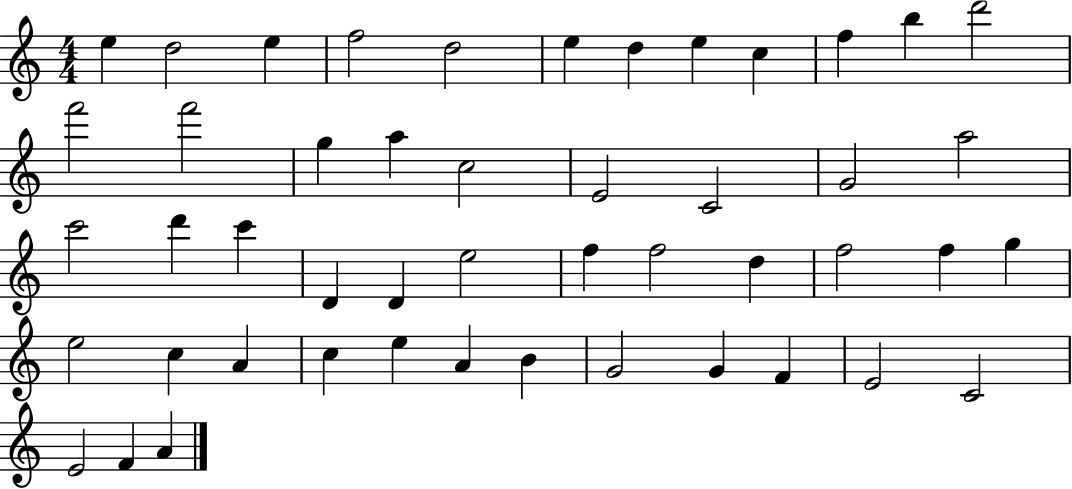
{
  \clef treble
  \numericTimeSignature
  \time 4/4
  \key c \major
  e''4 d''2 e''4 | f''2 d''2 | e''4 d''4 e''4 c''4 | f''4 b''4 d'''2 | \break f'''2 f'''2 | g''4 a''4 c''2 | e'2 c'2 | g'2 a''2 | \break c'''2 d'''4 c'''4 | d'4 d'4 e''2 | f''4 f''2 d''4 | f''2 f''4 g''4 | \break e''2 c''4 a'4 | c''4 e''4 a'4 b'4 | g'2 g'4 f'4 | e'2 c'2 | \break e'2 f'4 a'4 | \bar "|."
}